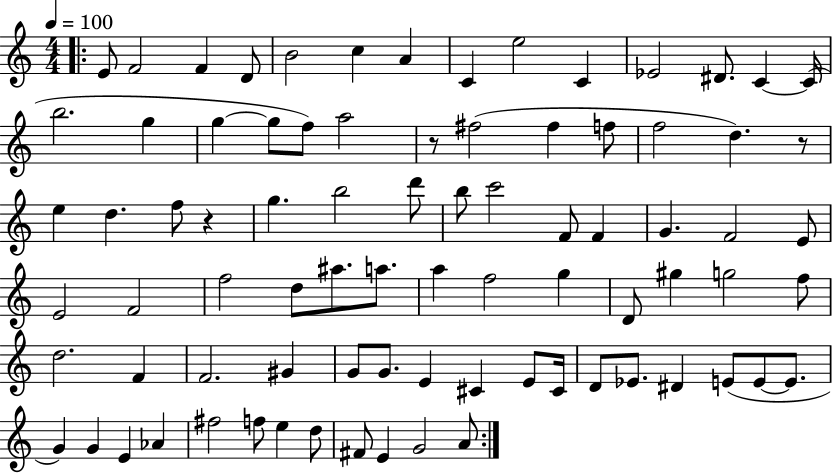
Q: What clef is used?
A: treble